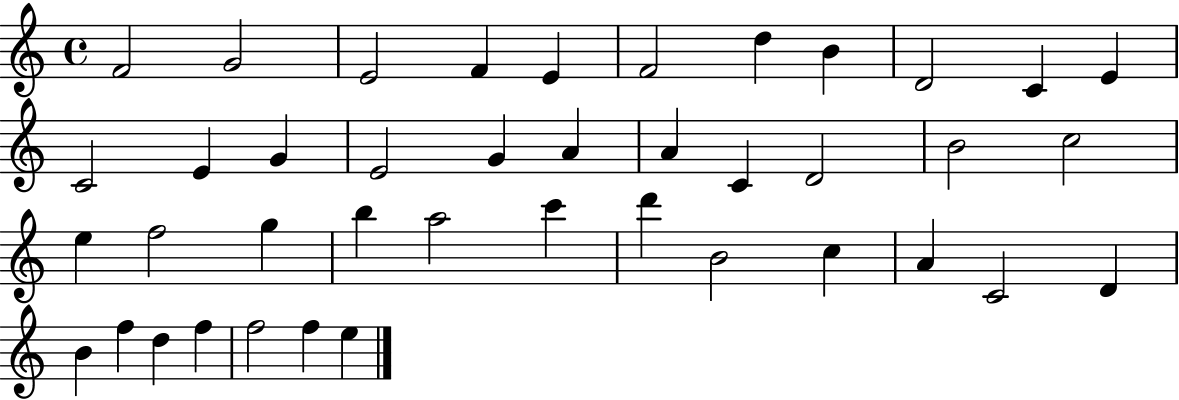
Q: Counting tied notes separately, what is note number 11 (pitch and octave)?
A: E4